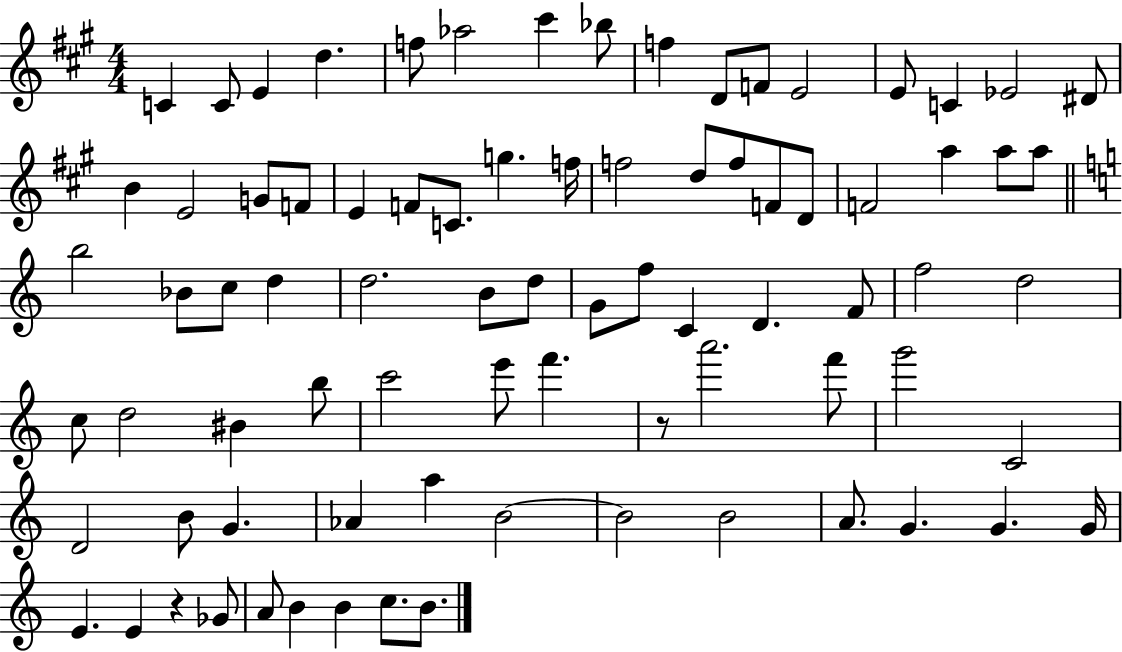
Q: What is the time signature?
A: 4/4